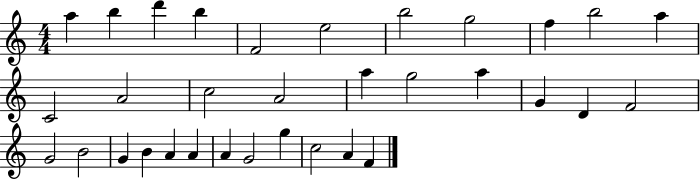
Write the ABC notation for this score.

X:1
T:
M:4/4
L:1/8
K:C
a2 b2 d'2 b2 | F4 e4 | b4 g4 | f2 b4 a2 |
C4 A4 | c4 A4 | a2 g4 a2 | G2 D2 F4 |
G4 B4 | G2 B2 A2 A2 | A2 G4 g2 | c4 A2 F2 |]